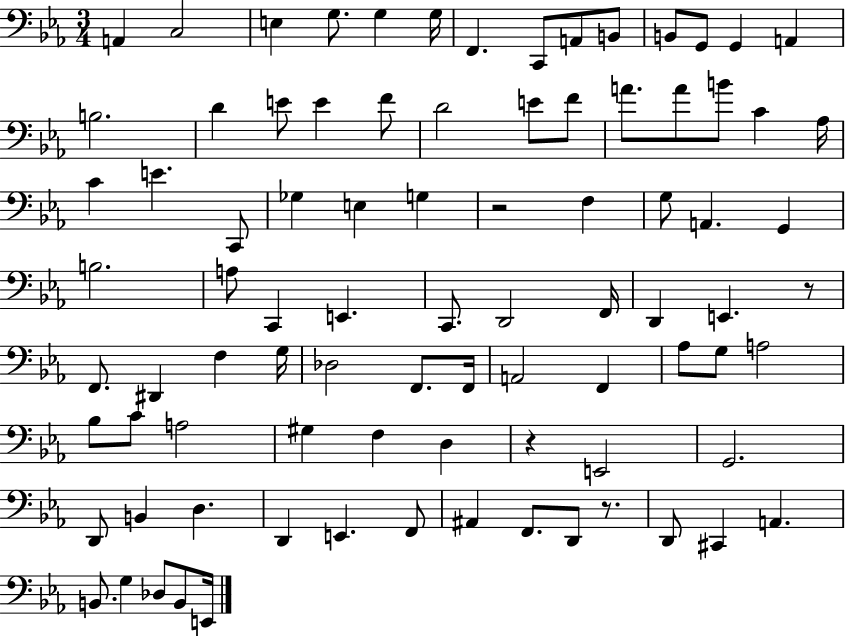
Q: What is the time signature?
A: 3/4